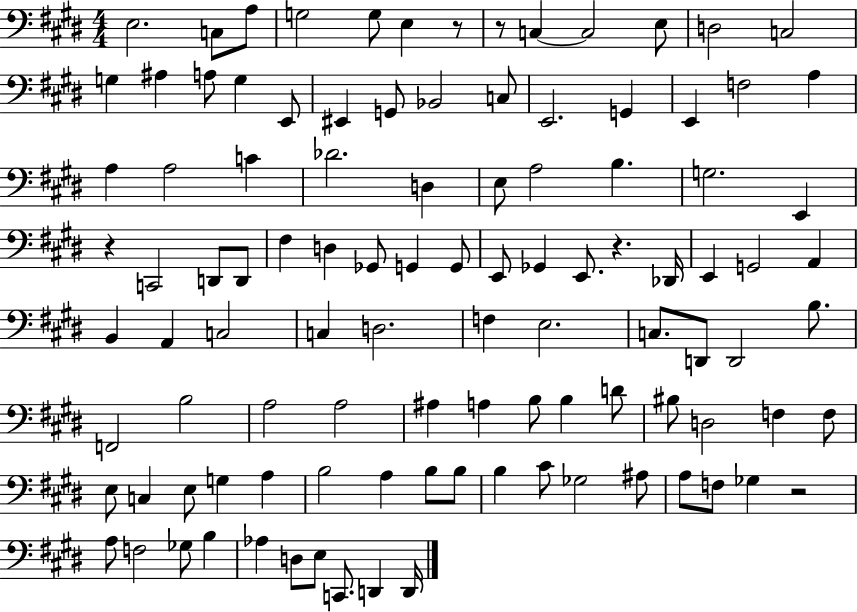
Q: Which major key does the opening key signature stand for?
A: E major